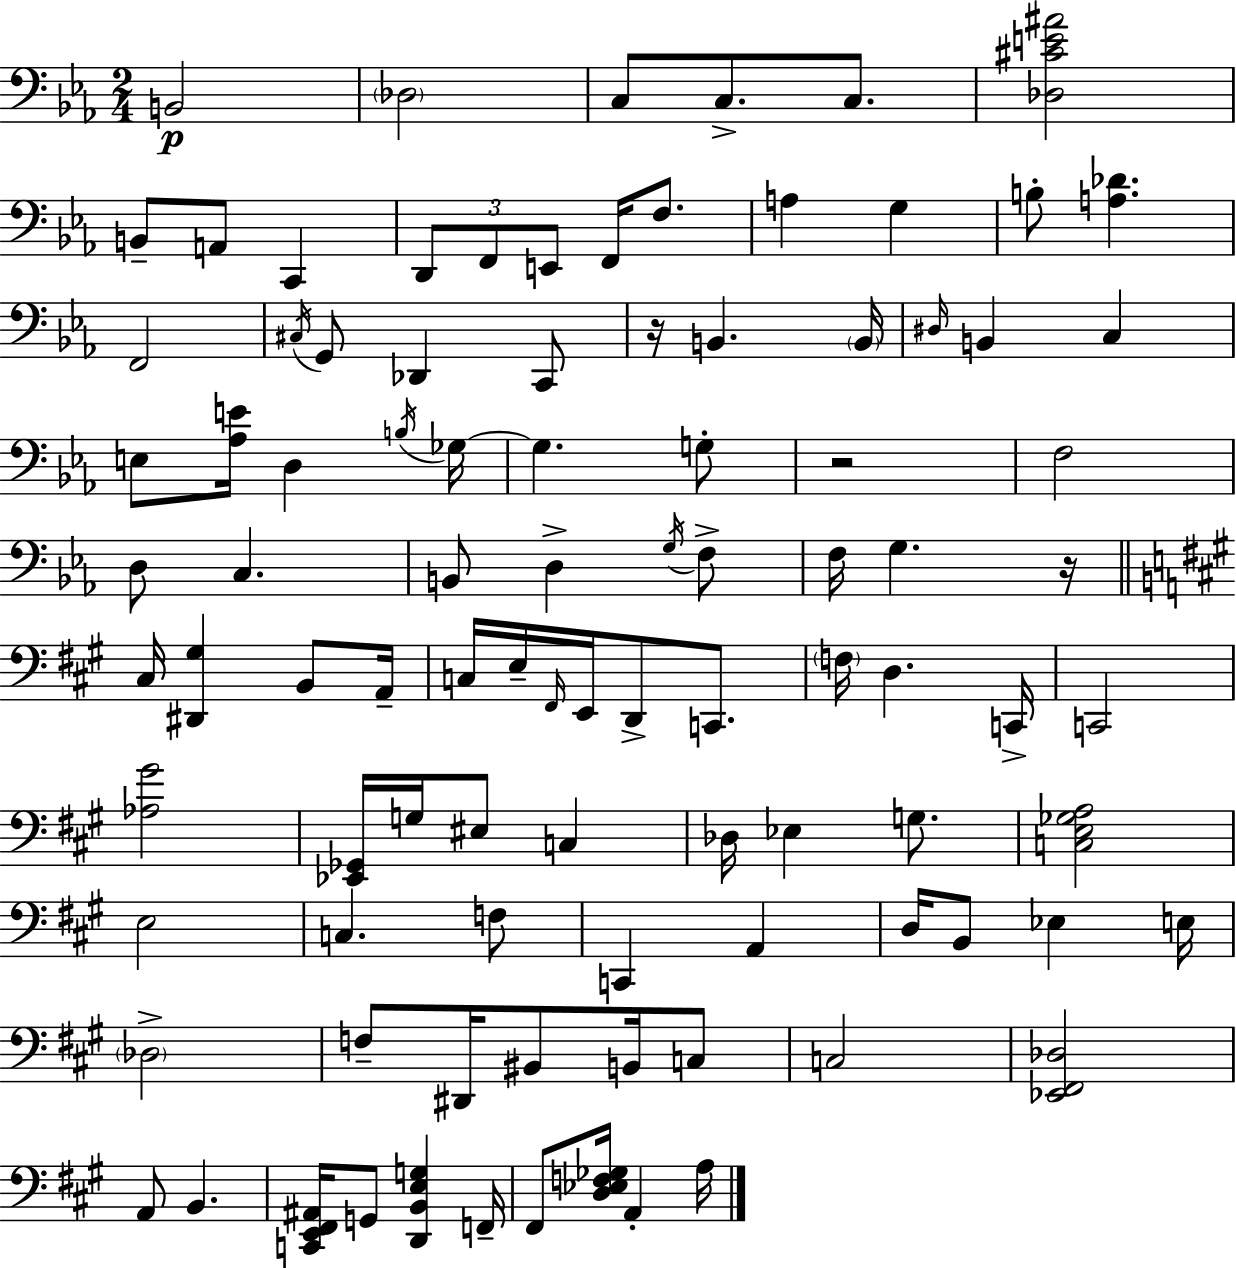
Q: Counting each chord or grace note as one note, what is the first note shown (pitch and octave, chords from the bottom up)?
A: B2